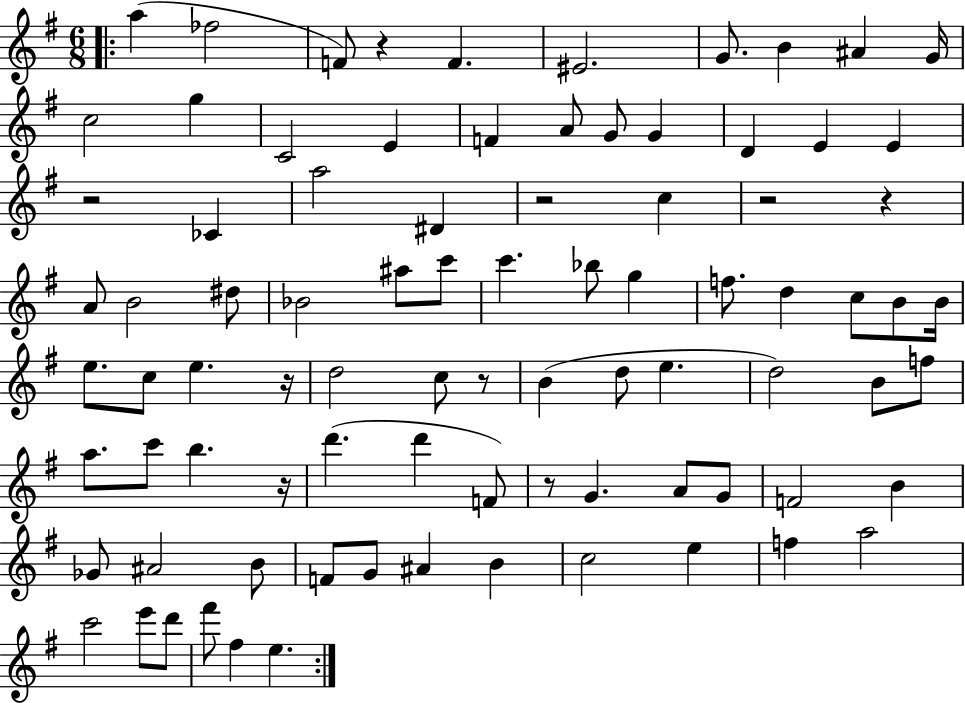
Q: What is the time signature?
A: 6/8